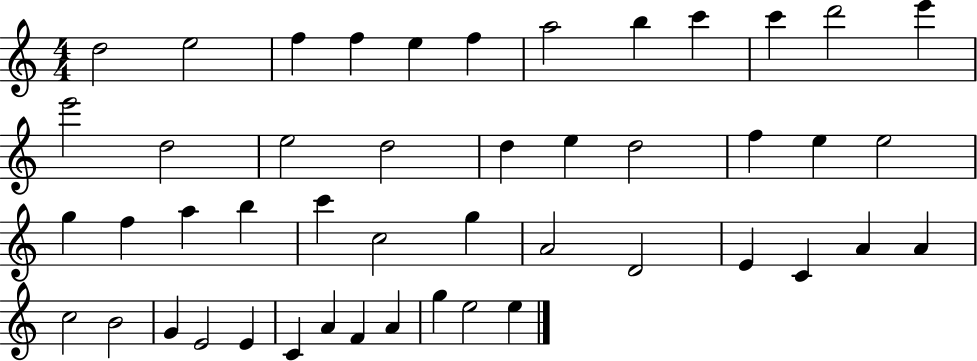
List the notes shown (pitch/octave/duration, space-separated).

D5/h E5/h F5/q F5/q E5/q F5/q A5/h B5/q C6/q C6/q D6/h E6/q E6/h D5/h E5/h D5/h D5/q E5/q D5/h F5/q E5/q E5/h G5/q F5/q A5/q B5/q C6/q C5/h G5/q A4/h D4/h E4/q C4/q A4/q A4/q C5/h B4/h G4/q E4/h E4/q C4/q A4/q F4/q A4/q G5/q E5/h E5/q